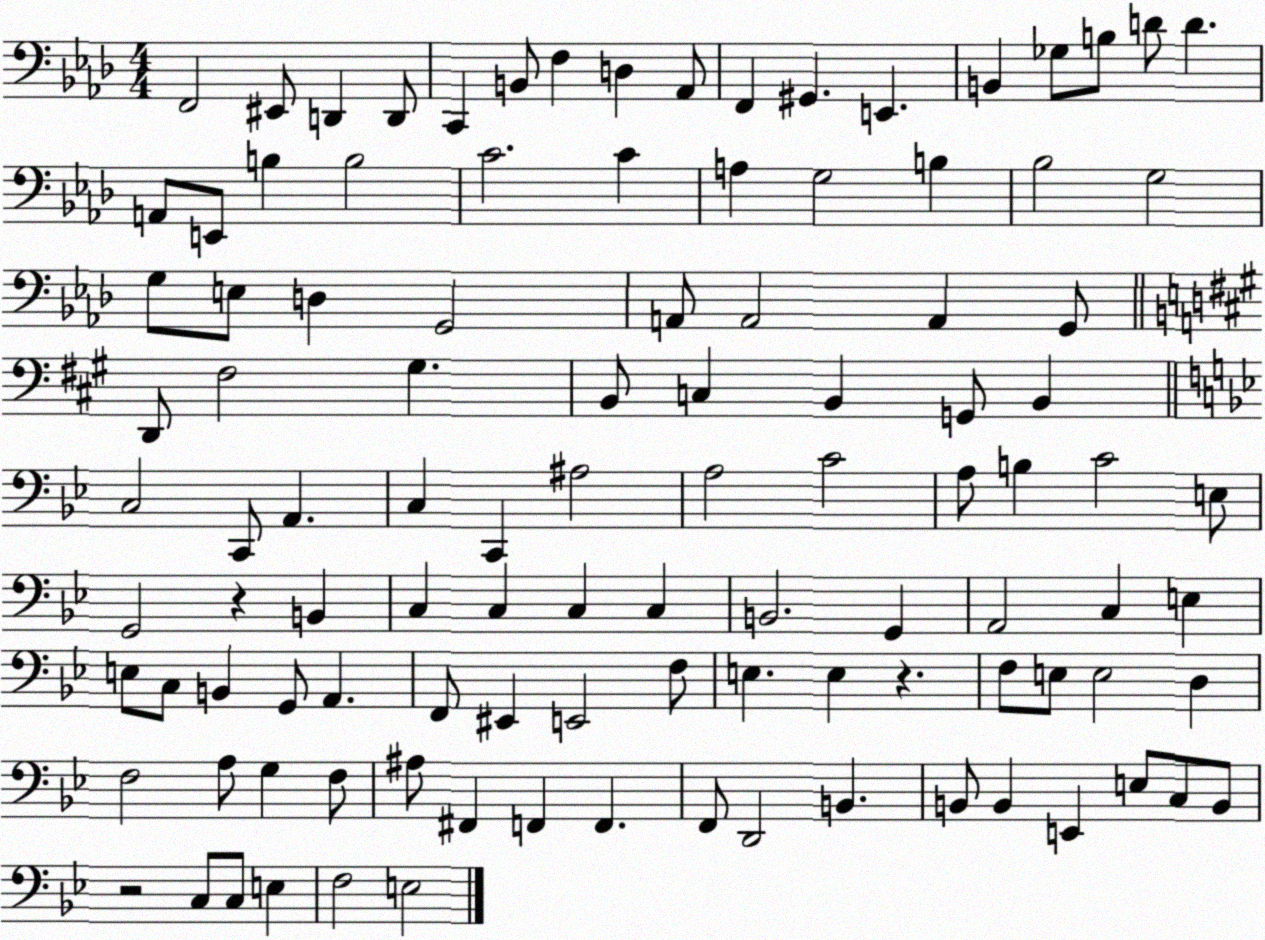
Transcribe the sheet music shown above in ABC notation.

X:1
T:
M:4/4
L:1/8
K:Ab clef=bass
F,,4 ^E,, =D,,2 =D,, | C,,2 =B,, F,2 =D,2 A,, | F,,2 ^G,,3 =E,,3 | =B,,2 _G, =B, =D =D3 |
=A,, =E,, =B,2 =B,4 | C6 C2 | =A,2 G,4 =B,2 | B,4 G,4 |
G, =E, =D,2 G,,4 | =A,, =A,,4 =A,,2 G,, ||
K:A clef=bass
D,, F,4 G,3 | B,, =C,2 B,,2 =G,, B,,2 ||
K:Bb clef=bass
C,4 C,, A,,3 | C,2 C,,2 ^A,4 | A,4 C4 | A, =B,2 C4 =E, |
G,,4 z2 =B,,2 | C,2 C,2 C,2 C,2 | =B,,6 G,,2 | A,,4 C,2 =E,2 |
=E, C, =B,,2 G,, A,,3 | F,, ^E,,2 =E,,4 F, | =E,3 =E,2 z3 | F, =E, =E,4 D,2 |
F,4 A, G,2 F, | ^A, ^F,,2 =F,,2 =F,,3 | F,, D,,4 =B,,3 | =B,, =B,,2 =E,,2 =E, C, =B,, |
z4 C, C, =E,2 | F,4 =E,4 |]